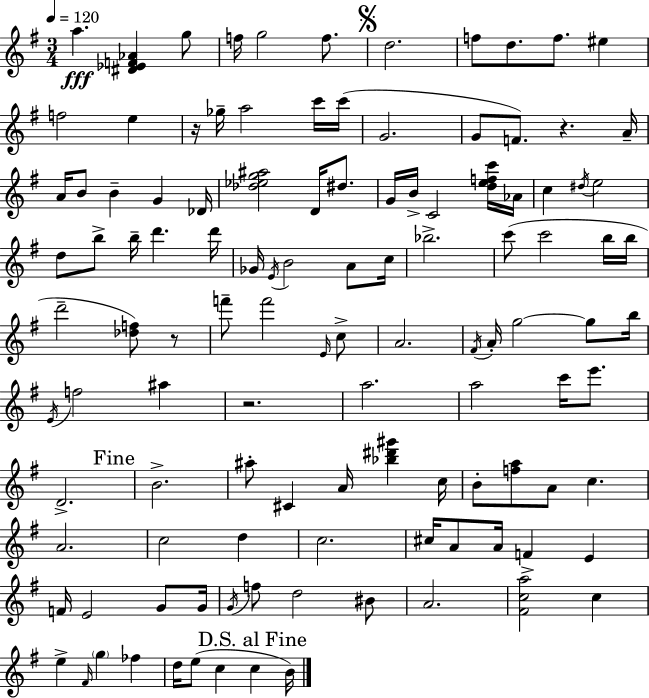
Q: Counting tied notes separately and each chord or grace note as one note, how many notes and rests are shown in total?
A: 115